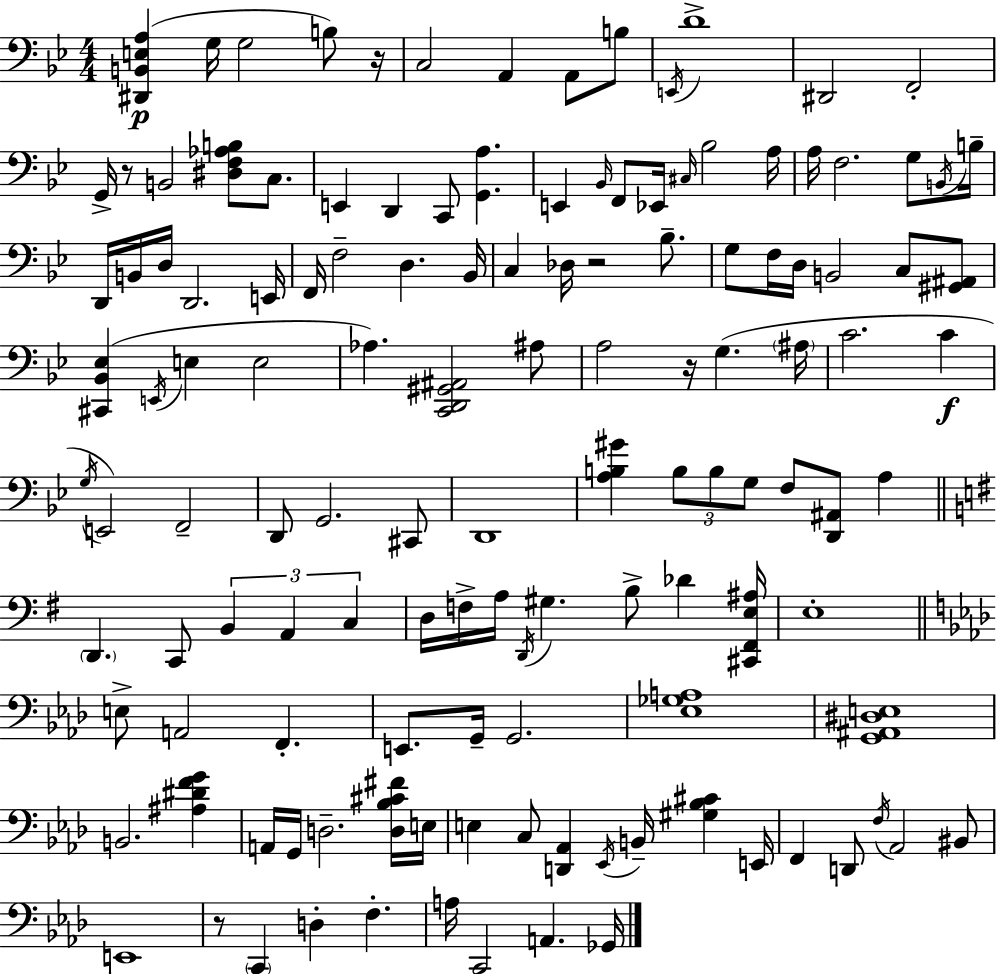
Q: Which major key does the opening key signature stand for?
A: Bb major